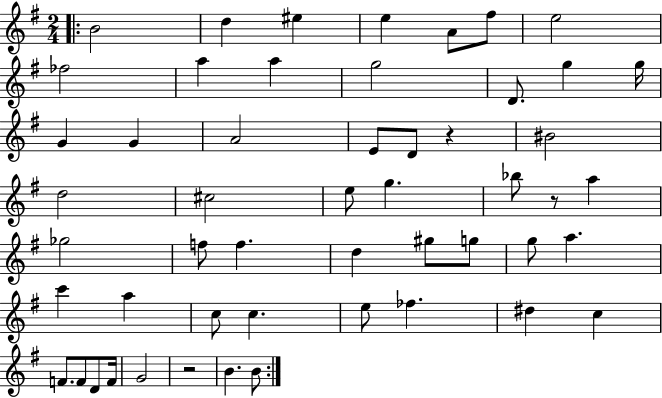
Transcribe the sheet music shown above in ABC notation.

X:1
T:
M:2/4
L:1/8
K:G
|: B4 | d2 ^e2 | e2 A f | e4 |
_f4 | a2 a2 | g4 | D3/2 g2 g/2 |
G2 G2 | A4 | E D z2 | ^B4 |
d4 | ^c4 | e g3 | _b z a2 |
_g4 | =f =f3 | d2 ^g =g | g a3 |
c'2 a2 | c c3 | e _f3 | ^d2 c2 |
=F3/2 =F D =F/2 | G4 | z4 | B3 B :|